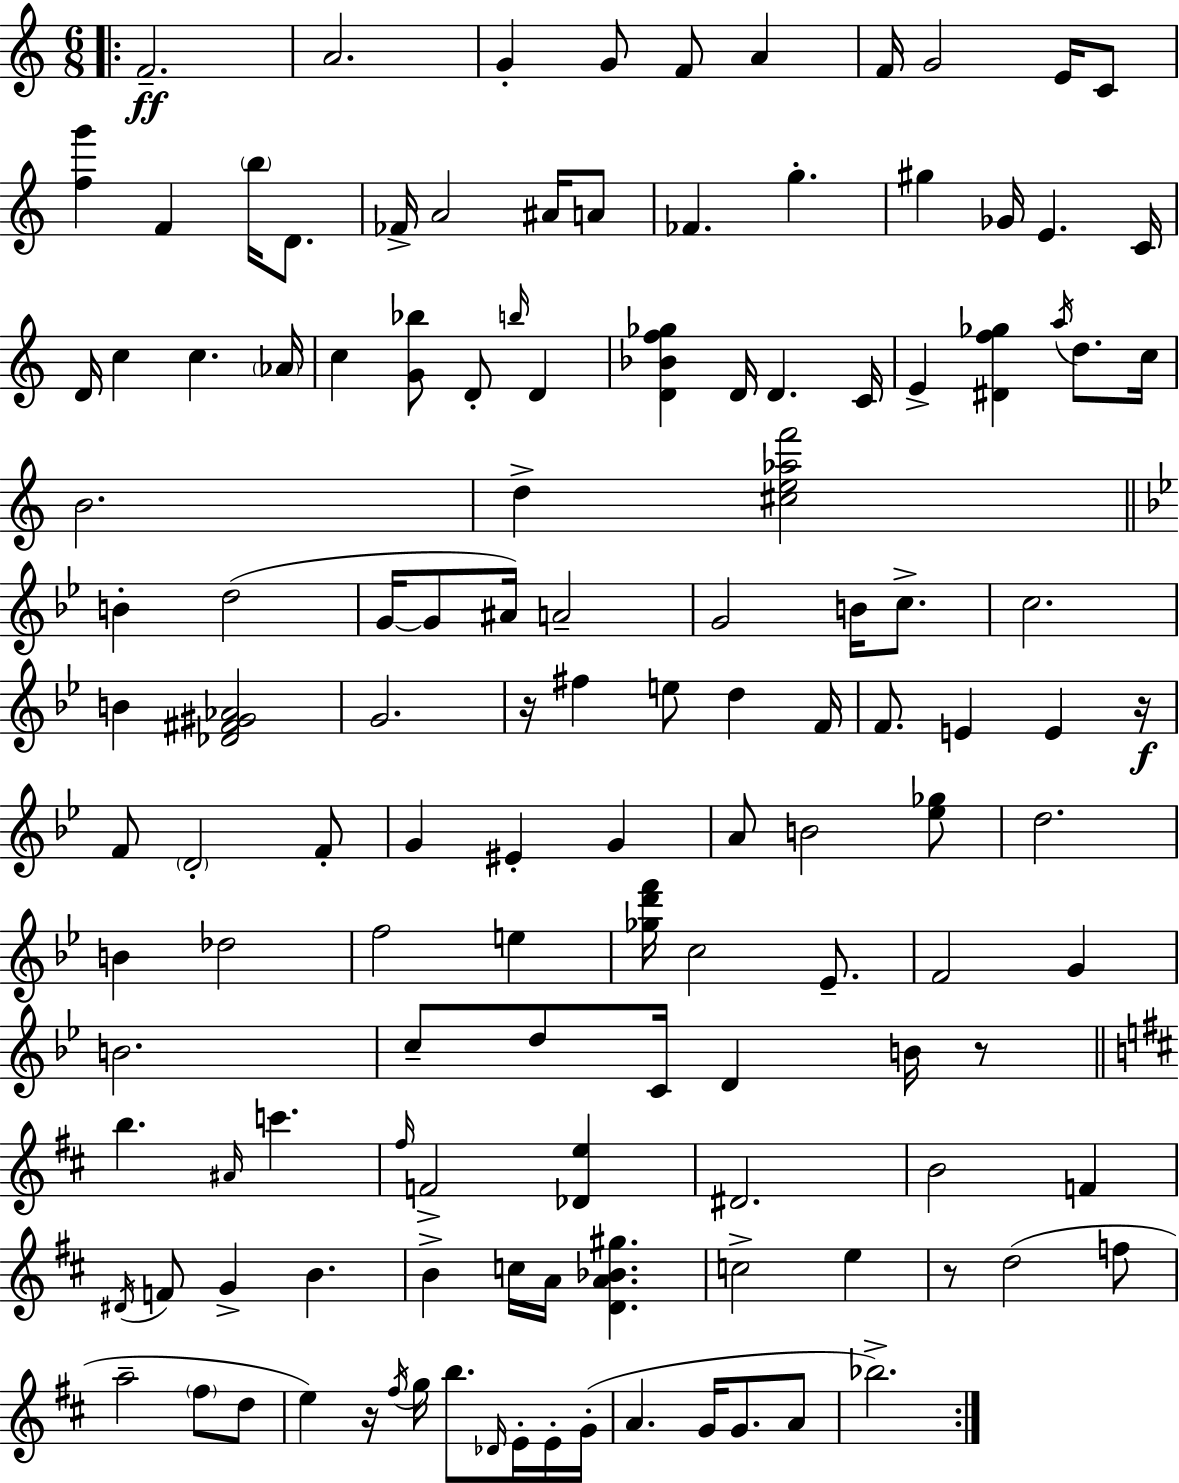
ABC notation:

X:1
T:
M:6/8
L:1/8
K:C
|: !ff!!tenuto!F6 | A6 | .G2 G F A2 | F/2 G4 E/2 C |
[fg']2 F2 b/2 D3/2 | !accent!_F/2 A4 ^A/2 =A | _F3 .g3 | ^g2 _G/2 E3 C/2 |
D/2 c2 c3 _A/2 | c2 [G_b] .D {=b/2} D2 | [D_Bf_g]2 D/2 D3 C/2 | !accent!E2 [^Df_g]2 {/a/2} =d3/2 c/2 |
B6 | !accent!d2 [^ce_af']4 ||
K:Bb
.=B2 (d4 | G/2- G ^A/2) !tenuto!=A4 | G4 =B/2 !accent!c3/2 | c6 |
=B2 [_D^F^G_A]4 | G6 | z/2 ^f2 =e d2 =F/2 | F3/2 =E2 =E2 !f!z/2 |
F .D4 .F | G2 .^E2 G2 | A =B4 [e_g] | d6 |
=B2 _d4 | f4 =e2 | [_gd'f']/2 c4 !tenuto!E3/2 | F4 G2 |
=B6 | !tenuto!c d C/2 D2 =B/2 z ||
K:D
b3 {^A/2} =c'3 | {f/2} !accent!=F4 [_De]2 | ^D6 | B4 =F2 |
{/^D/2} =F !accent!G2 B3 | !accent!B2 =c/2 A/2 [DA_B^g]3 | !accent!=c4 e2 | z (d4 =f |
!tenuto!a4 f d | e2) z/2 {/f/2} g/2 b3/2 {_D/2} .E/2 .E/2 (.G/2 | A3 G/2 G3/2 A | !accent!_b6) :|